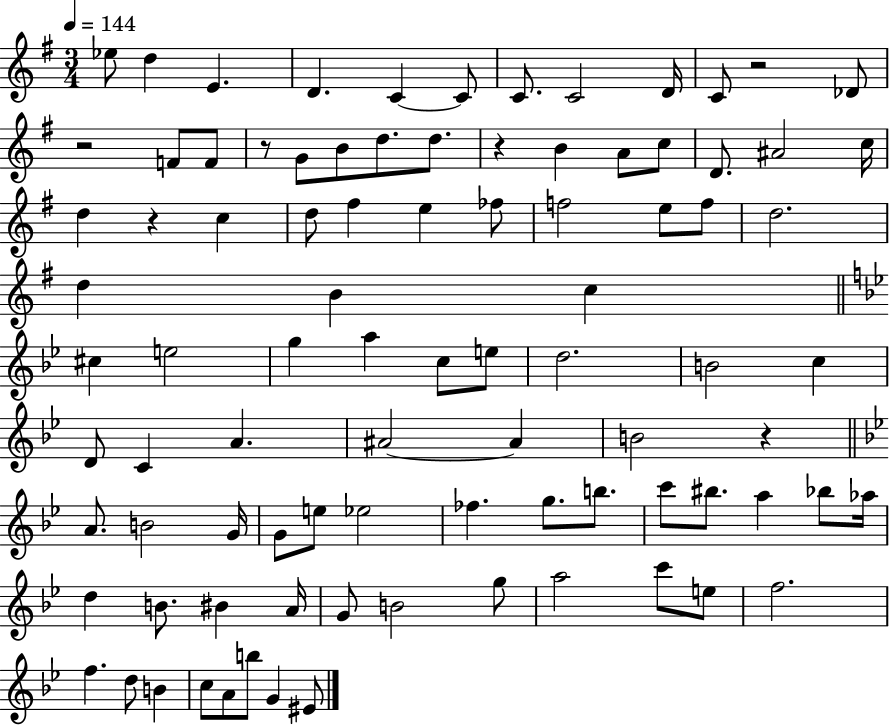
X:1
T:
M:3/4
L:1/8
Q:1/4=144
K:G
_e d2 =E3 | D3 C2- C | C3/2 C4 D/2 | C z4 _D |
z4 =F =F | z G B d3/2 d3/2 | z2 B2 A c | D3/2 ^A4 c/2 |
d2 z2 c2 | d f2 e2 _f | =f4 e =f | d6 |
d2 B2 c2 ||
K:Gm
^c2 =e4 | g2 a2 c =e | d6 | =B4 c2 |
D C2 A3 | ^A4- ^A2 | =B4 z2 ||
K:Bb
A3/2 =B4 G/2 | G =e _e4 | _f3 g3/2 =b3/2 | c' ^b3/2 a2 _b _a/2 |
d2 =B3/2 ^B2 A/2 | G =B4 g | a4 c' =e | f6 |
f3 d =B2 | c A =b G2 ^E |]